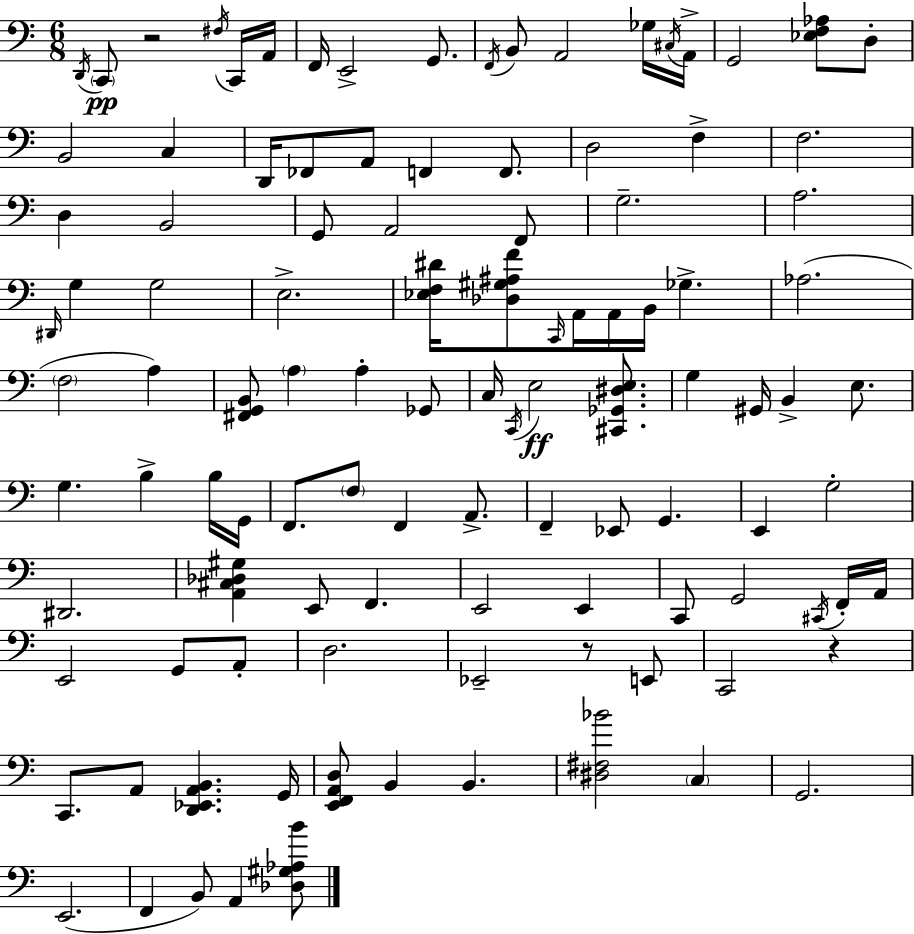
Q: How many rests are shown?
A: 3